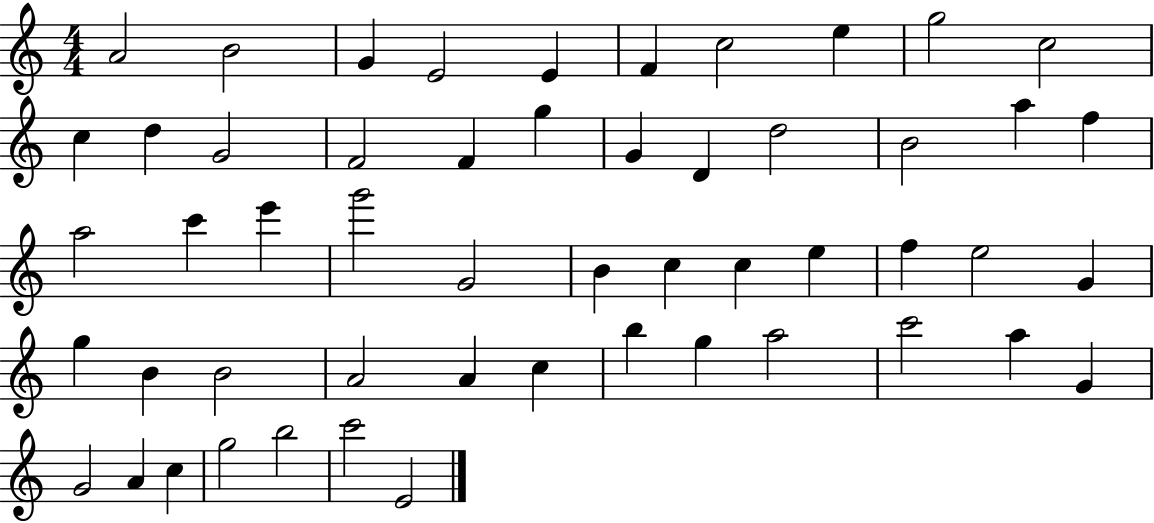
A4/h B4/h G4/q E4/h E4/q F4/q C5/h E5/q G5/h C5/h C5/q D5/q G4/h F4/h F4/q G5/q G4/q D4/q D5/h B4/h A5/q F5/q A5/h C6/q E6/q G6/h G4/h B4/q C5/q C5/q E5/q F5/q E5/h G4/q G5/q B4/q B4/h A4/h A4/q C5/q B5/q G5/q A5/h C6/h A5/q G4/q G4/h A4/q C5/q G5/h B5/h C6/h E4/h